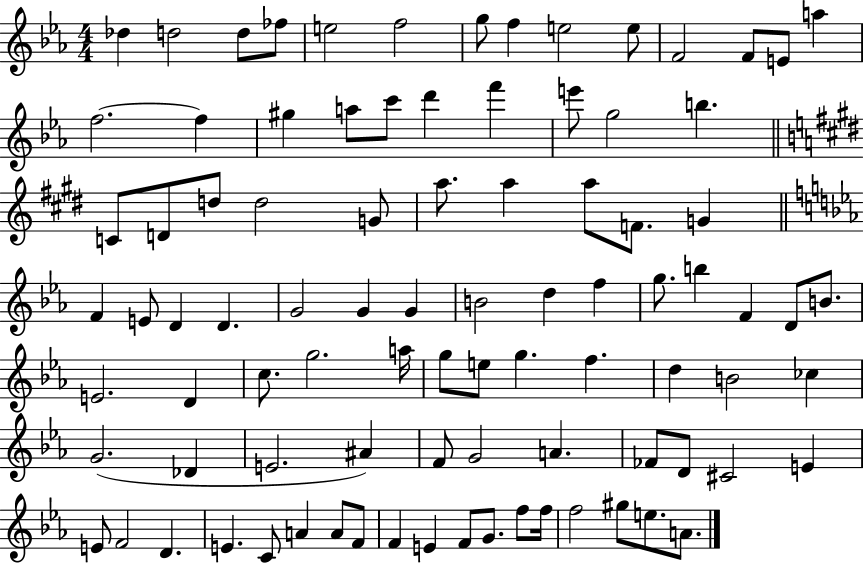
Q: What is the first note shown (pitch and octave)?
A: Db5